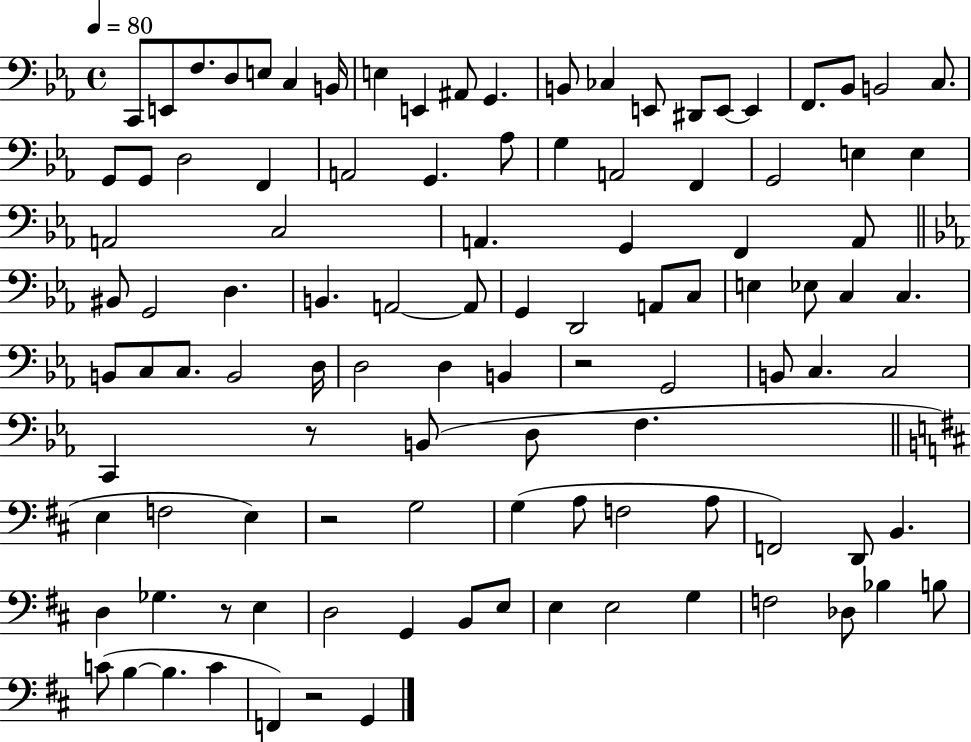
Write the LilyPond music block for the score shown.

{
  \clef bass
  \time 4/4
  \defaultTimeSignature
  \key ees \major
  \tempo 4 = 80
  c,8 e,8 f8. d8 e8 c4 b,16 | e4 e,4 ais,8 g,4. | b,8 ces4 e,8 dis,8 e,8~ e,4 | f,8. bes,8 b,2 c8. | \break g,8 g,8 d2 f,4 | a,2 g,4. aes8 | g4 a,2 f,4 | g,2 e4 e4 | \break a,2 c2 | a,4. g,4 f,4 a,8 | \bar "||" \break \key ees \major bis,8 g,2 d4. | b,4. a,2~ a,8 | g,4 d,2 a,8 c8 | e4 ees8 c4 c4. | \break b,8 c8 c8. b,2 d16 | d2 d4 b,4 | r2 g,2 | b,8 c4. c2 | \break c,4 r8 b,8( d8 f4. | \bar "||" \break \key d \major e4 f2 e4) | r2 g2 | g4( a8 f2 a8 | f,2) d,8 b,4. | \break d4 ges4. r8 e4 | d2 g,4 b,8 e8 | e4 e2 g4 | f2 des8 bes4 b8 | \break c'8( b4~ b4. c'4 | f,4) r2 g,4 | \bar "|."
}